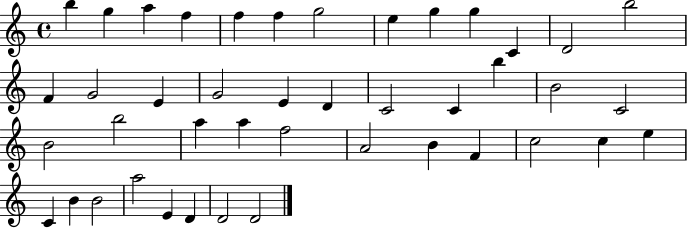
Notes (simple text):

B5/q G5/q A5/q F5/q F5/q F5/q G5/h E5/q G5/q G5/q C4/q D4/h B5/h F4/q G4/h E4/q G4/h E4/q D4/q C4/h C4/q B5/q B4/h C4/h B4/h B5/h A5/q A5/q F5/h A4/h B4/q F4/q C5/h C5/q E5/q C4/q B4/q B4/h A5/h E4/q D4/q D4/h D4/h